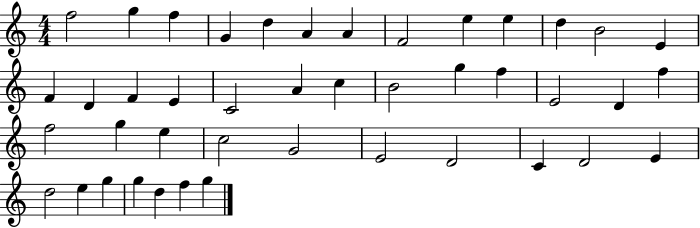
X:1
T:
M:4/4
L:1/8
K:C
f4 g2 f2 | G2 d2 A2 A2 | F4 e2 e2 | d2 B4 E2 |
F2 D2 F2 E2 | C4 A2 c2 | B4 g2 f2 | E4 D2 f2 |
f4 g2 e2 | c4 G4 | E4 D4 | C2 D4 E2 |
d4 e2 g2 | g2 d2 f2 g2 |]